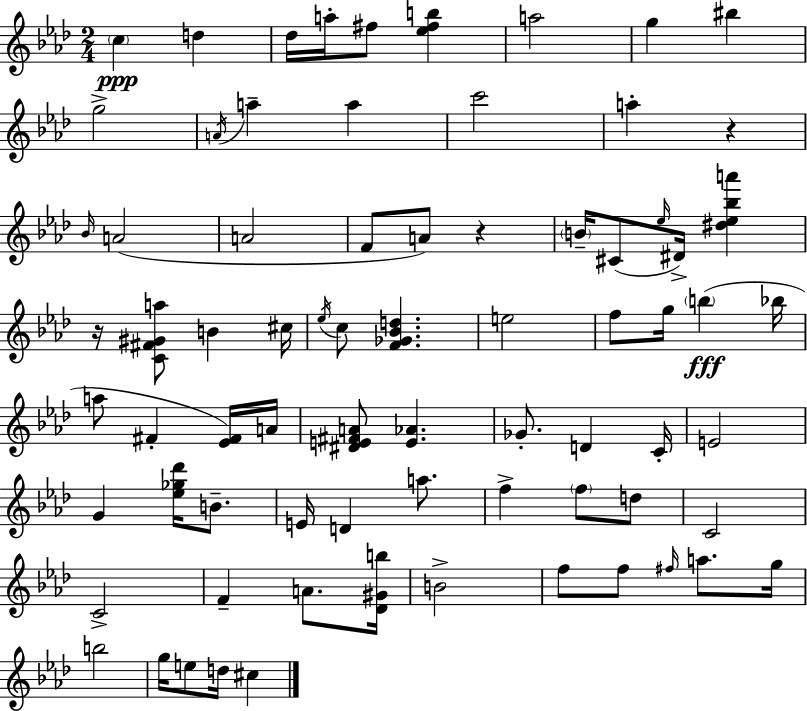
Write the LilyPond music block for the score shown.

{
  \clef treble
  \numericTimeSignature
  \time 2/4
  \key aes \major
  \parenthesize c''4\ppp d''4 | des''16 a''16-. fis''8 <ees'' fis'' b''>4 | a''2 | g''4 bis''4 | \break g''2-> | \acciaccatura { a'16 } a''4-- a''4 | c'''2 | a''4-. r4 | \break \grace { bes'16 }( a'2 | a'2 | f'8 a'8) r4 | \parenthesize b'16-- cis'8( \grace { ees''16 } dis'16->) <dis'' ees'' bes'' a'''>4 | \break r16 <c' fis' gis' a''>8 b'4 cis''16 | \acciaccatura { ees''16 } c''8 <f' ges' bes' d''>4. | e''2 | f''8 g''16 \parenthesize b''4(\fff bes''16 | \break a''8 fis'4-. <ees' fis'>16) a'16 | <dis' e' fis' a'>8 <e' aes'>4. | ges'8.-. d'4 c'16-. | e'2 | \break g'4 <ees'' ges'' des'''>16 b'8.-- | e'16 d'4 a''8. | f''4-> \parenthesize f''8 d''8 | c'2 | \break c'2-> | f'4-- a'8. <des' gis' b''>16 | b'2-> | f''8 f''8 \grace { fis''16 } a''8. g''16 | \break b''2 | g''16 e''8 d''16 cis''4 | \bar "|."
}